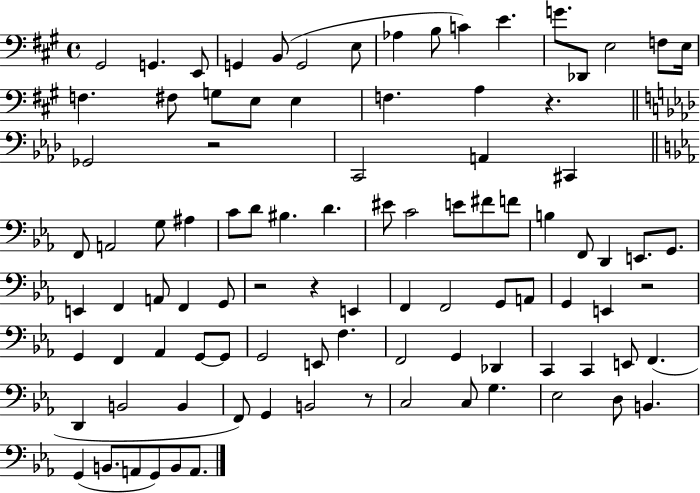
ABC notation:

X:1
T:
M:C
L:1/8
K:A clef=bass
G,,4 =G,,3 E,, | =G,,2 (B,, =G,,4 E, | _A,2 B, =C2) E3 | =G3/2 _D,, E,4 =F, E,/2 |
=F,3 ^F, =G, E, E,2 | =F,3 A,2 z3 ||
K:Ab clef=bass
_G,,4 z4 | C,,4 =A,,2 ^C,,2 ||
K:Eb clef=bass
F,, =A,,4 G, ^A,2 | C D ^B,3 D3 | ^E C4 =E ^F =F | =B,2 F,, D,,2 =E,,3/2 G,,3/2 |
=E,,2 F,,2 =A,, F,,2 G,, | z4 z2 =E,,2 | F,,2 F,,4 G,, =A,, | G,,2 =E,,2 z4 |
G,,2 F,,2 A,,2 G,,- G,, | G,,4 =E,, F,3 | F,,4 G,,2 _D,,2 | C,,2 C,,2 =E,, (F,,3 |
D,,2 =B,,4 =B,,2 | F,,) G,,2 =B,,4 z | C,4 C, G,3 | E,4 D, =B,,3 |
(G,,2 =B,,3/2 =A,, G,,) =B,, =A,,3/2 |]